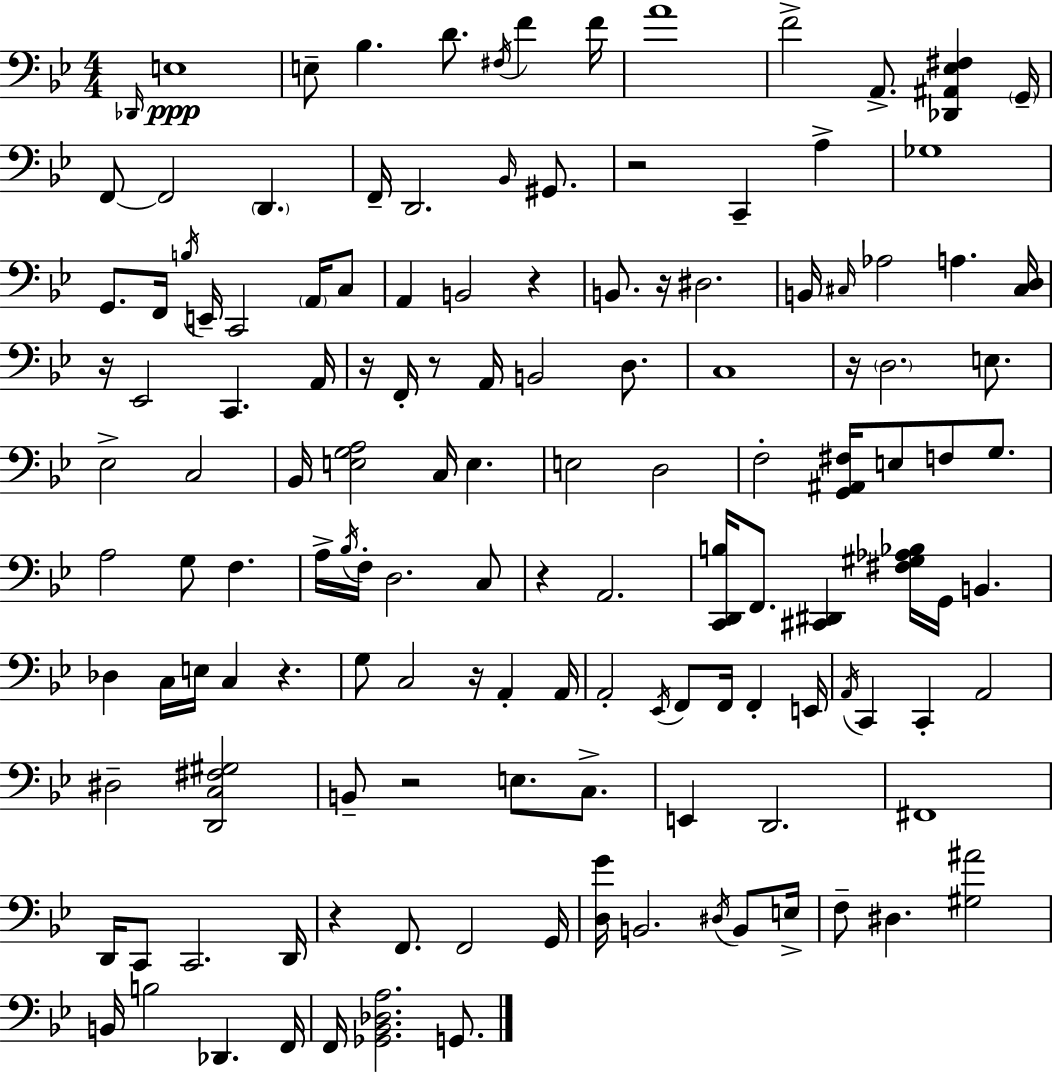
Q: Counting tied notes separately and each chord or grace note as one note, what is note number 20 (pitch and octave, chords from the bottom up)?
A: G#2